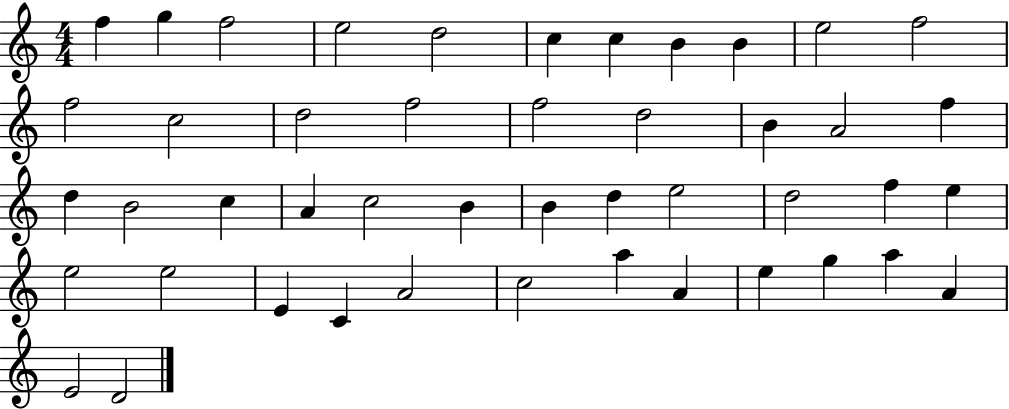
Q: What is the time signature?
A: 4/4